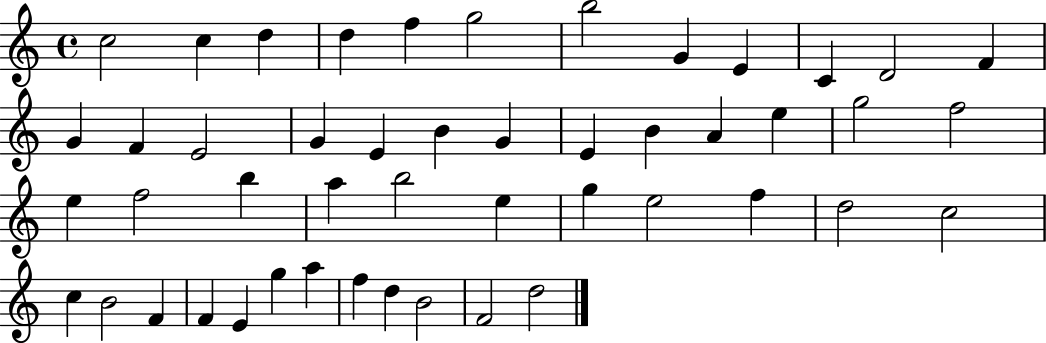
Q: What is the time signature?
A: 4/4